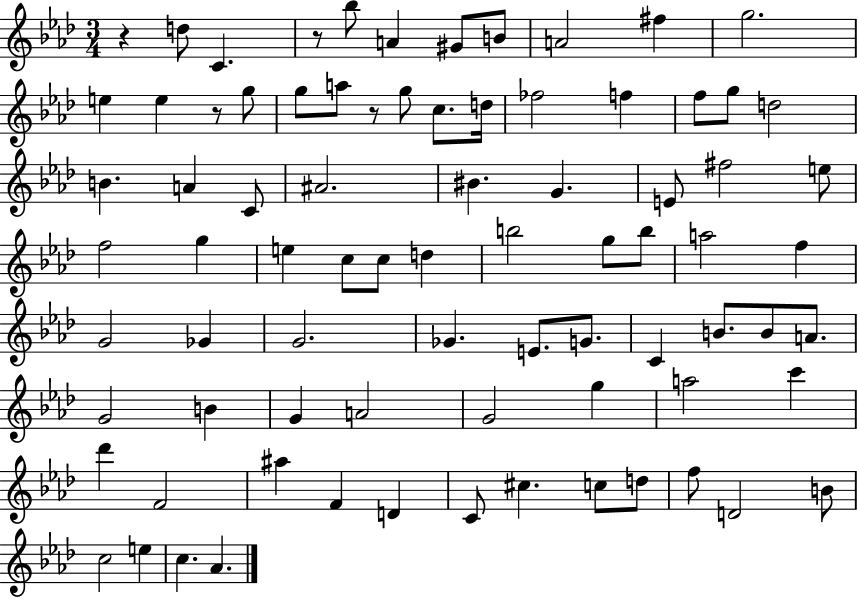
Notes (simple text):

R/q D5/e C4/q. R/e Bb5/e A4/q G#4/e B4/e A4/h F#5/q G5/h. E5/q E5/q R/e G5/e G5/e A5/e R/e G5/e C5/e. D5/s Fb5/h F5/q F5/e G5/e D5/h B4/q. A4/q C4/e A#4/h. B#4/q. G4/q. E4/e F#5/h E5/e F5/h G5/q E5/q C5/e C5/e D5/q B5/h G5/e B5/e A5/h F5/q G4/h Gb4/q G4/h. Gb4/q. E4/e. G4/e. C4/q B4/e. B4/e A4/e. G4/h B4/q G4/q A4/h G4/h G5/q A5/h C6/q Db6/q F4/h A#5/q F4/q D4/q C4/e C#5/q. C5/e D5/e F5/e D4/h B4/e C5/h E5/q C5/q. Ab4/q.